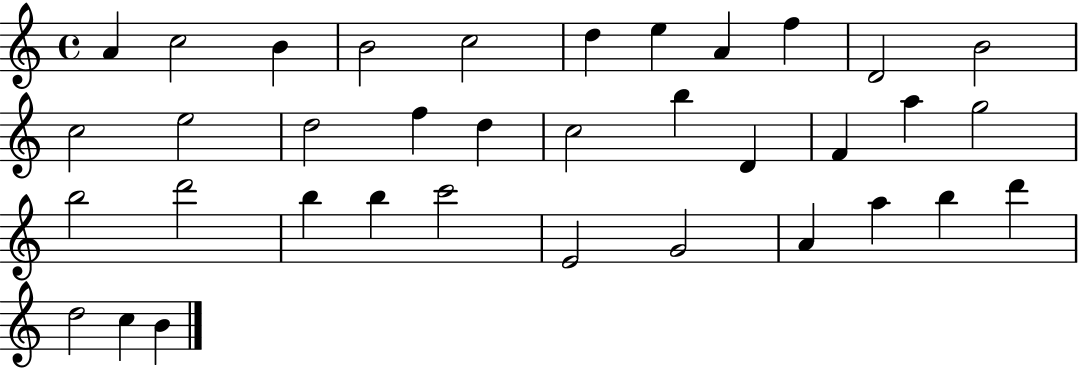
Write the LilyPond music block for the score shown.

{
  \clef treble
  \time 4/4
  \defaultTimeSignature
  \key c \major
  a'4 c''2 b'4 | b'2 c''2 | d''4 e''4 a'4 f''4 | d'2 b'2 | \break c''2 e''2 | d''2 f''4 d''4 | c''2 b''4 d'4 | f'4 a''4 g''2 | \break b''2 d'''2 | b''4 b''4 c'''2 | e'2 g'2 | a'4 a''4 b''4 d'''4 | \break d''2 c''4 b'4 | \bar "|."
}